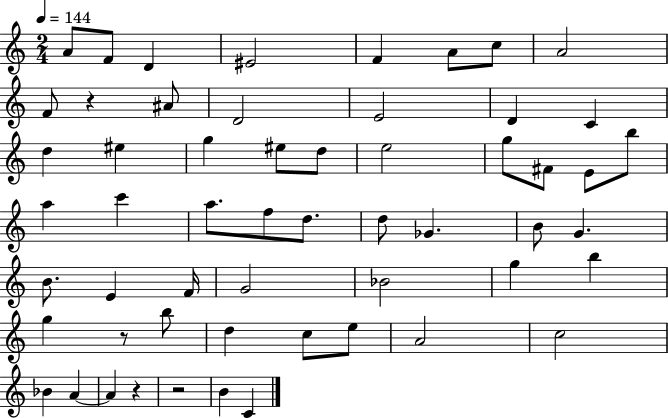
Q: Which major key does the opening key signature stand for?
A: C major